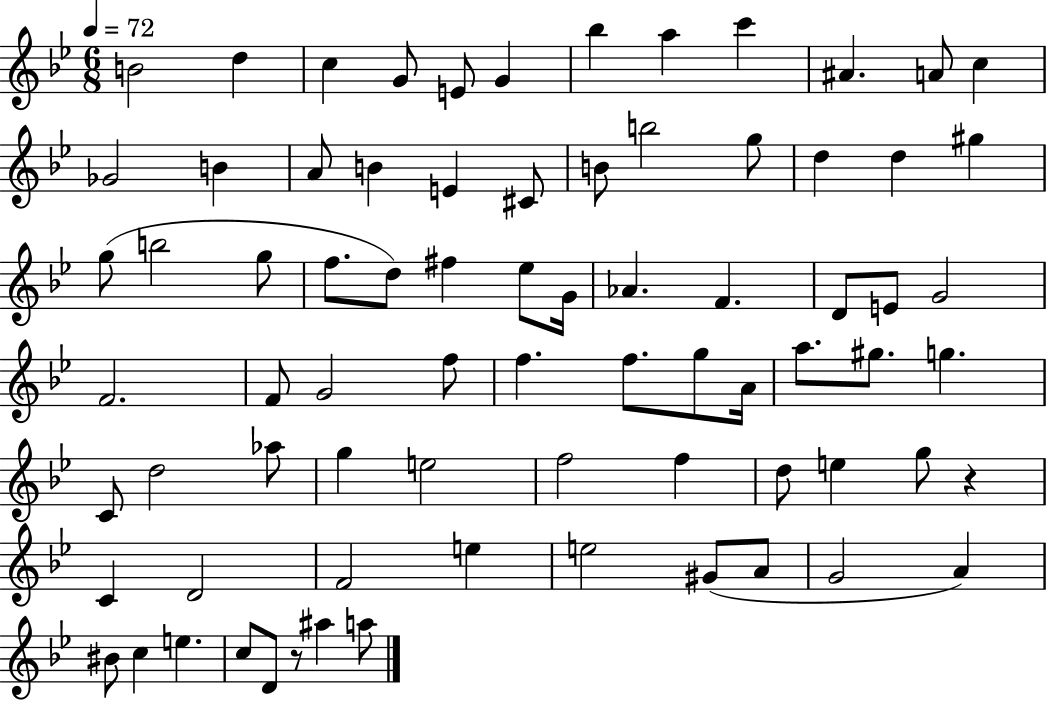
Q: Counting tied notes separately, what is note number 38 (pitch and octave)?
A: F4